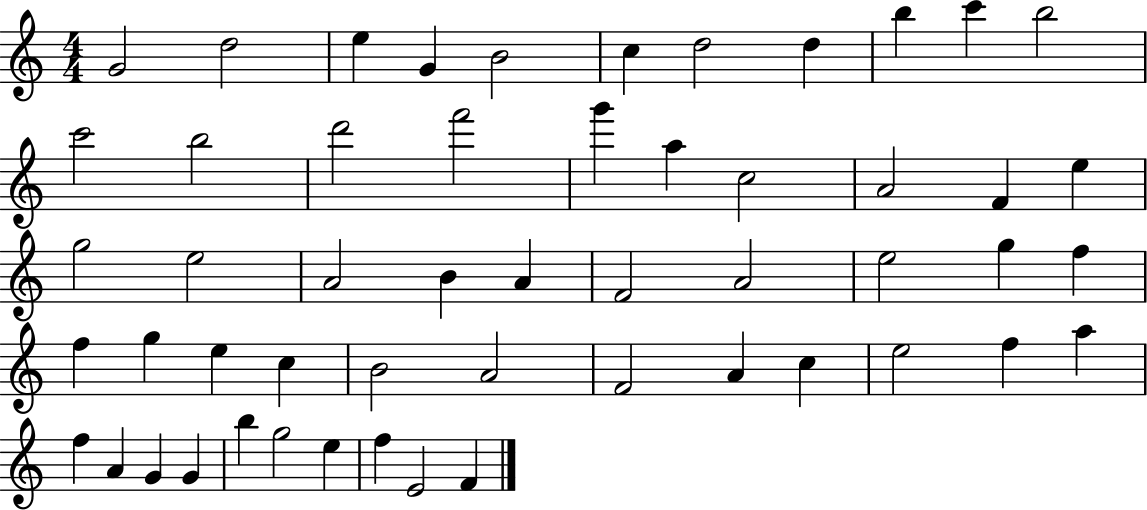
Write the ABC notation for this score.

X:1
T:
M:4/4
L:1/8
K:C
G4 d4 | e2 G2 B4 | c2 d4 d2 | b2 c'2 b4 |
c'4 b4 | d'4 f'4 | g'2 a2 c4 | A4 F2 e2 |
g4 e4 | A4 B2 A2 | F4 A4 | e4 g2 f2 |
f2 g2 e2 c2 | B4 A4 | F4 A2 c2 | e4 f2 a2 |
f2 A2 G2 G2 | b2 g4 e2 | f2 E4 F2 |]